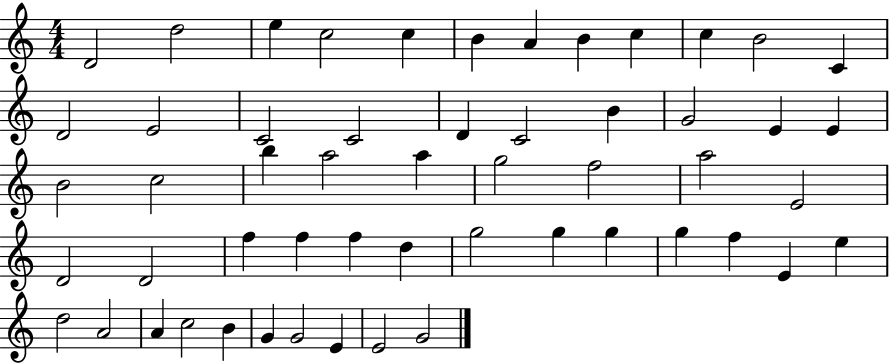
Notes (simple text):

D4/h D5/h E5/q C5/h C5/q B4/q A4/q B4/q C5/q C5/q B4/h C4/q D4/h E4/h C4/h C4/h D4/q C4/h B4/q G4/h E4/q E4/q B4/h C5/h B5/q A5/h A5/q G5/h F5/h A5/h E4/h D4/h D4/h F5/q F5/q F5/q D5/q G5/h G5/q G5/q G5/q F5/q E4/q E5/q D5/h A4/h A4/q C5/h B4/q G4/q G4/h E4/q E4/h G4/h